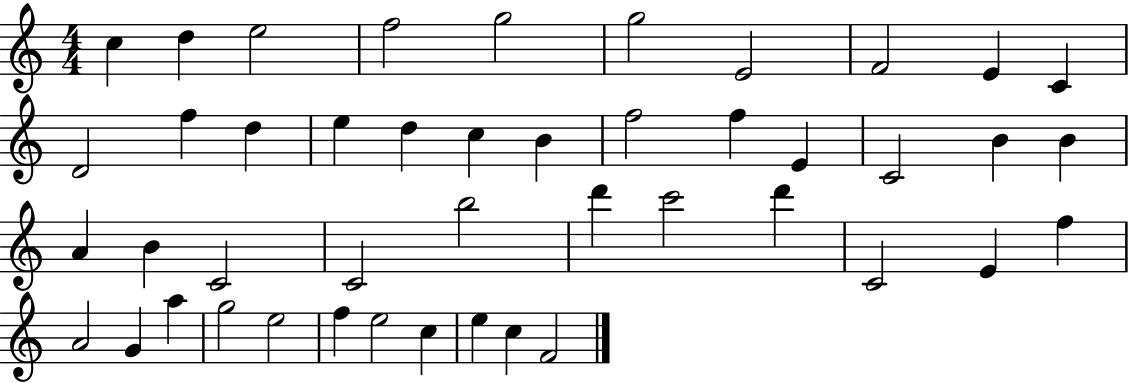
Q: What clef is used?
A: treble